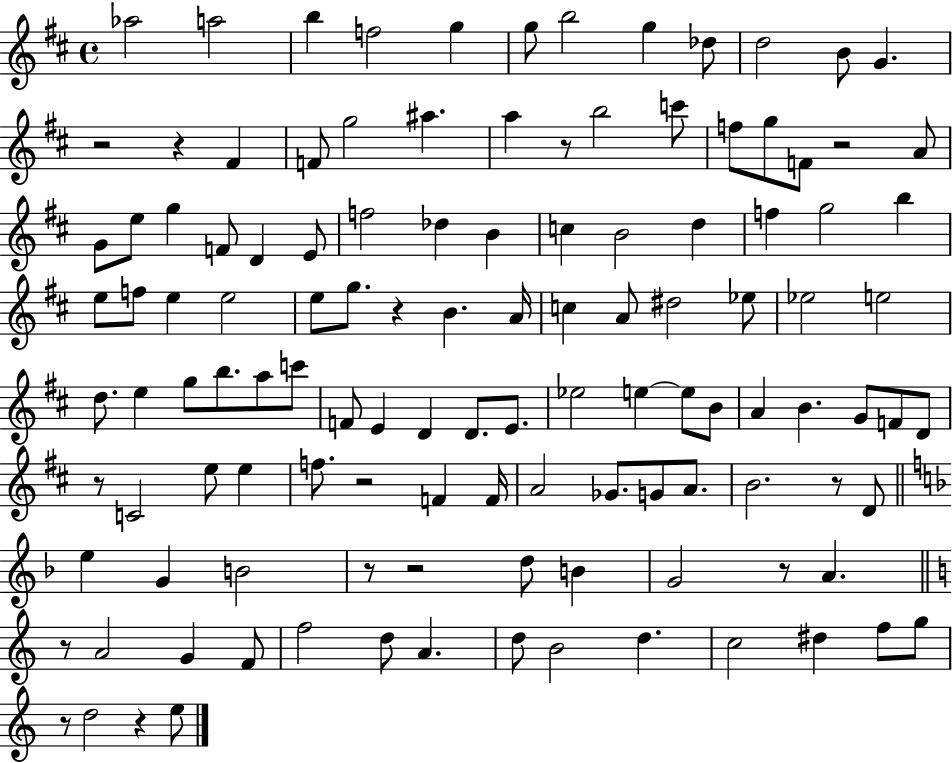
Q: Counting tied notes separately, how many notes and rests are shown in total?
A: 120